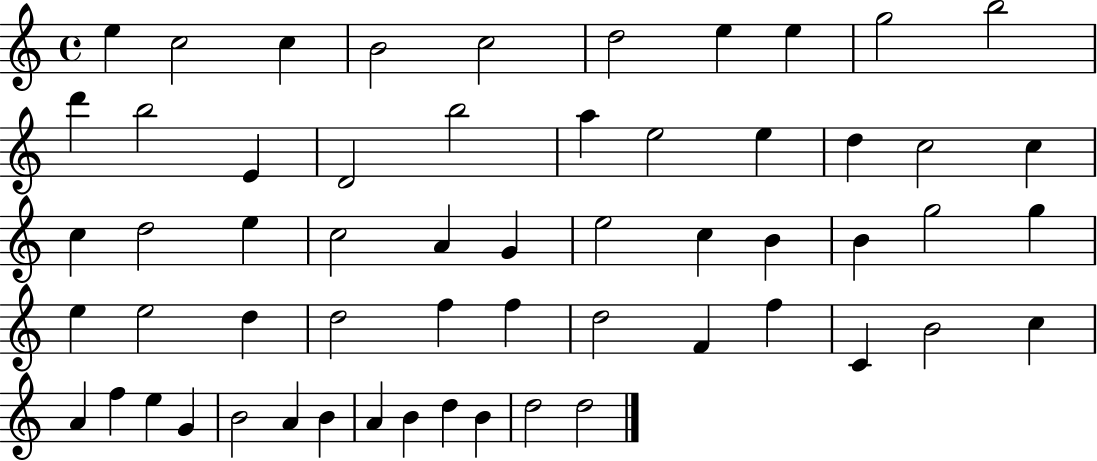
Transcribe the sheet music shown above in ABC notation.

X:1
T:
M:C
L:1/8
K:C
e2 c4 c2 | B4 c4 | d4 e2 e2 | g4 b4 |
d'2 b4 E2 | D4 b4 | a2 e4 e2 | d2 c4 c2 |
c2 d4 e2 | c4 A2 G2 | e4 c2 B2 | B2 g4 g2 |
e2 e4 d2 | d4 f2 f2 | d4 F2 f2 | C2 B4 c2 |
A2 f2 e2 G2 | B4 A2 B2 | A2 B2 d2 B2 | d4 d4 |]